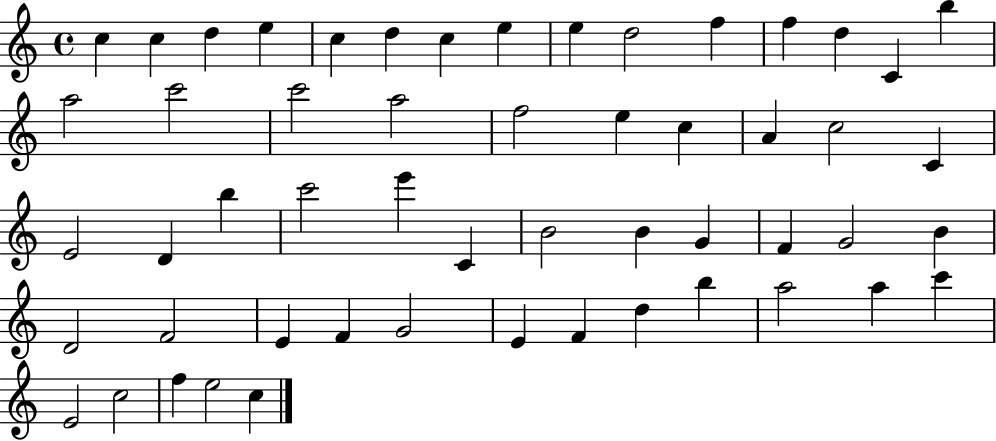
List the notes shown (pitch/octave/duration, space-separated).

C5/q C5/q D5/q E5/q C5/q D5/q C5/q E5/q E5/q D5/h F5/q F5/q D5/q C4/q B5/q A5/h C6/h C6/h A5/h F5/h E5/q C5/q A4/q C5/h C4/q E4/h D4/q B5/q C6/h E6/q C4/q B4/h B4/q G4/q F4/q G4/h B4/q D4/h F4/h E4/q F4/q G4/h E4/q F4/q D5/q B5/q A5/h A5/q C6/q E4/h C5/h F5/q E5/h C5/q